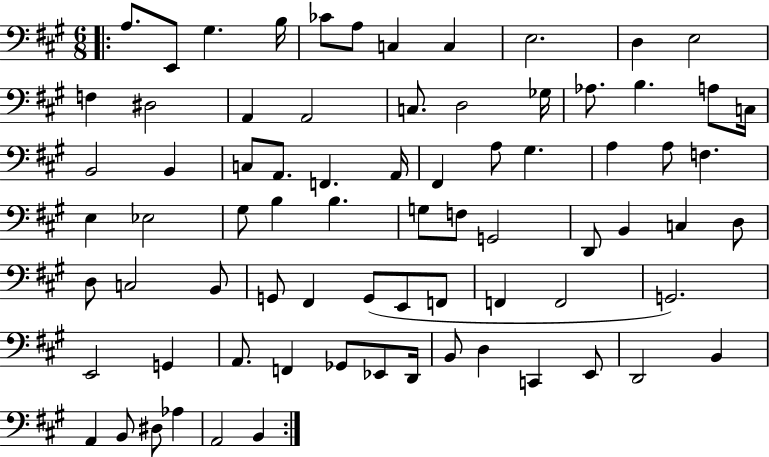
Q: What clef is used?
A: bass